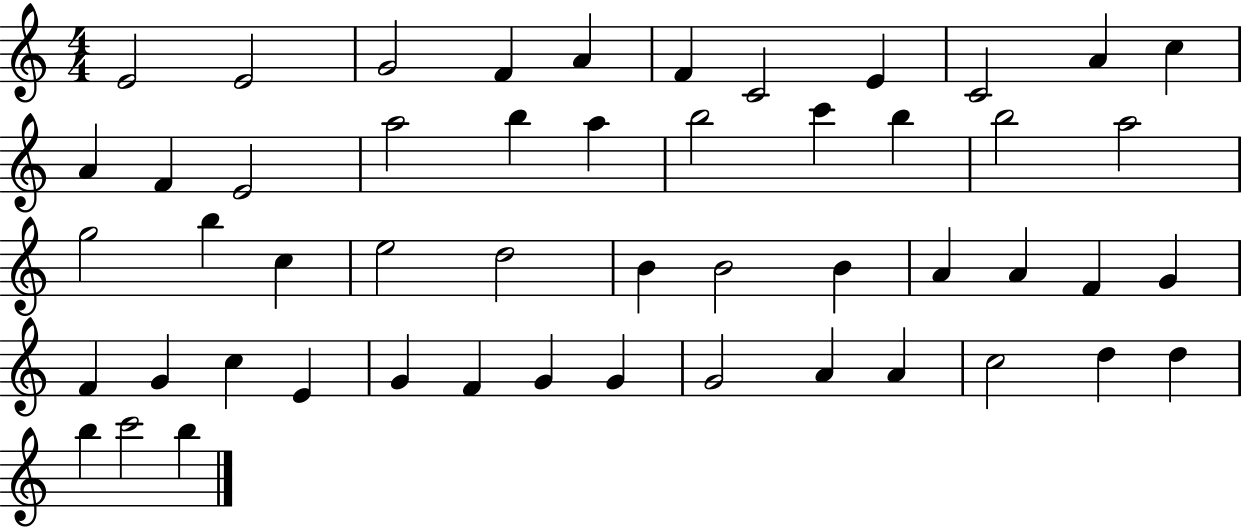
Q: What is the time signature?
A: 4/4